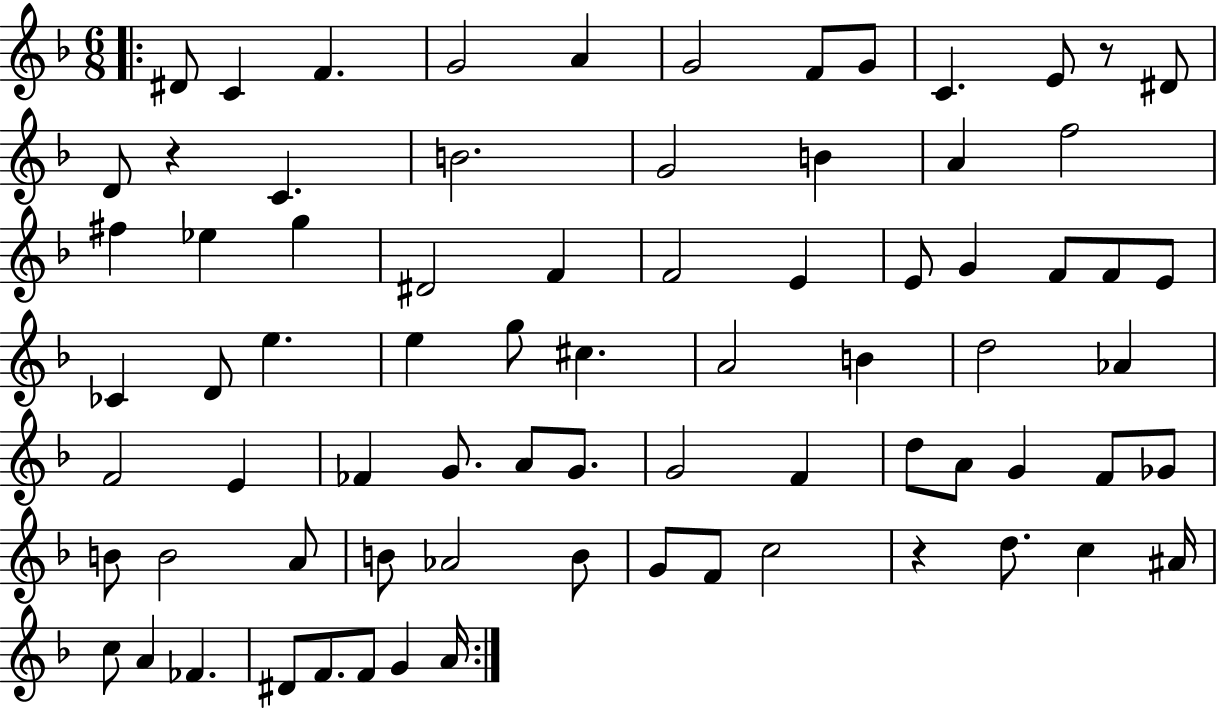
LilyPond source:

{
  \clef treble
  \numericTimeSignature
  \time 6/8
  \key f \major
  \repeat volta 2 { \bar ".|:" dis'8 c'4 f'4. | g'2 a'4 | g'2 f'8 g'8 | c'4. e'8 r8 dis'8 | \break d'8 r4 c'4. | b'2. | g'2 b'4 | a'4 f''2 | \break fis''4 ees''4 g''4 | dis'2 f'4 | f'2 e'4 | e'8 g'4 f'8 f'8 e'8 | \break ces'4 d'8 e''4. | e''4 g''8 cis''4. | a'2 b'4 | d''2 aes'4 | \break f'2 e'4 | fes'4 g'8. a'8 g'8. | g'2 f'4 | d''8 a'8 g'4 f'8 ges'8 | \break b'8 b'2 a'8 | b'8 aes'2 b'8 | g'8 f'8 c''2 | r4 d''8. c''4 ais'16 | \break c''8 a'4 fes'4. | dis'8 f'8. f'8 g'4 a'16 | }
}